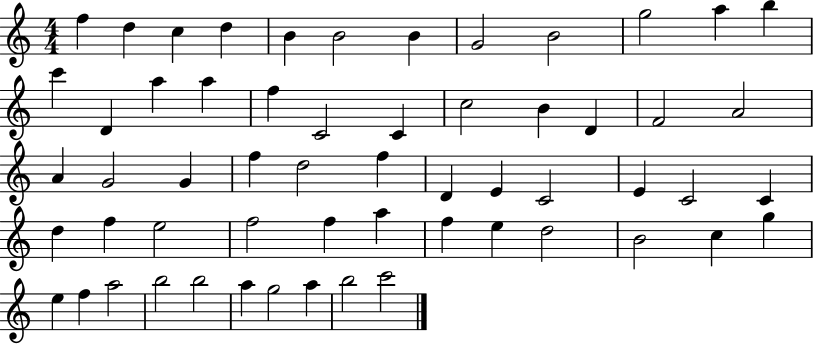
X:1
T:
M:4/4
L:1/8
K:C
f2 d2 c2 d2 | B2 B4 B2 | G4 B4 | g4 a2 b2 |
c'2 D2 a2 a2 | f2 C4 C2 | c4 B2 D2 | F4 A4 |
A2 G4 G2 | f2 d4 f2 | D2 E2 C4 | E2 C4 C2 |
d2 f2 e4 | f4 f2 a2 | f2 e2 d4 | B4 c2 g2 |
e2 f2 a4 | b4 b4 | a2 g4 a2 | b4 c'4 |]